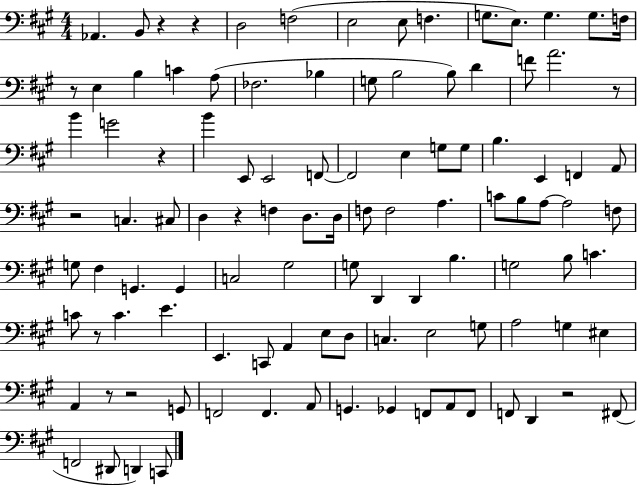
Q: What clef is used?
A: bass